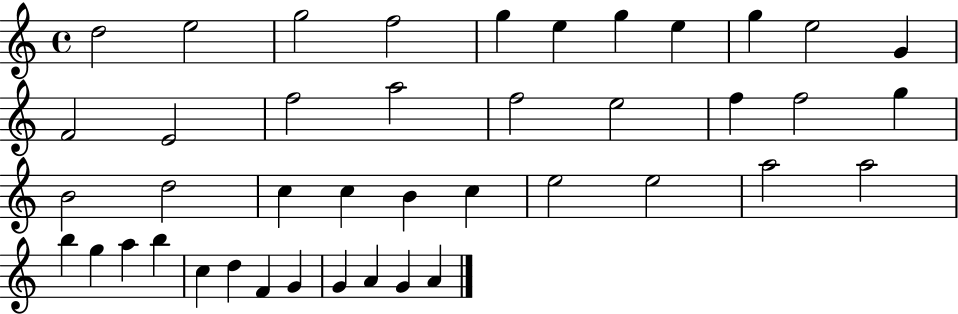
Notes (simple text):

D5/h E5/h G5/h F5/h G5/q E5/q G5/q E5/q G5/q E5/h G4/q F4/h E4/h F5/h A5/h F5/h E5/h F5/q F5/h G5/q B4/h D5/h C5/q C5/q B4/q C5/q E5/h E5/h A5/h A5/h B5/q G5/q A5/q B5/q C5/q D5/q F4/q G4/q G4/q A4/q G4/q A4/q